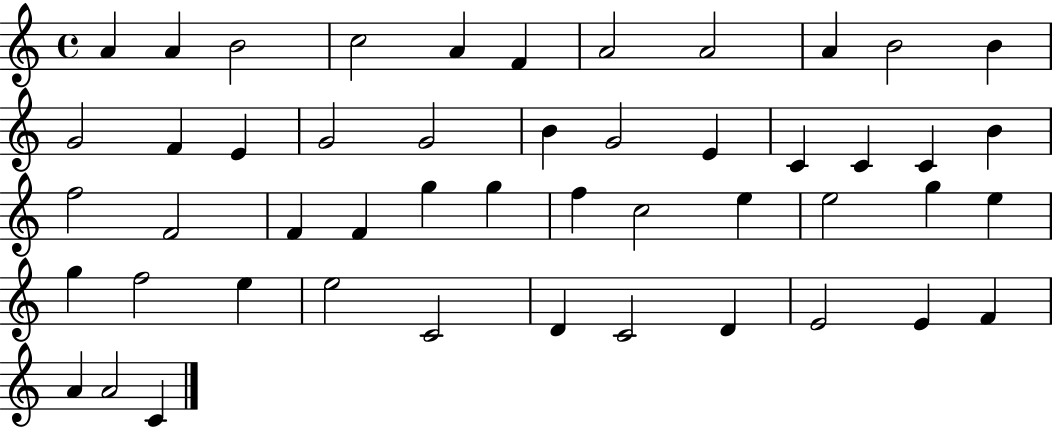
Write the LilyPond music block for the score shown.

{
  \clef treble
  \time 4/4
  \defaultTimeSignature
  \key c \major
  a'4 a'4 b'2 | c''2 a'4 f'4 | a'2 a'2 | a'4 b'2 b'4 | \break g'2 f'4 e'4 | g'2 g'2 | b'4 g'2 e'4 | c'4 c'4 c'4 b'4 | \break f''2 f'2 | f'4 f'4 g''4 g''4 | f''4 c''2 e''4 | e''2 g''4 e''4 | \break g''4 f''2 e''4 | e''2 c'2 | d'4 c'2 d'4 | e'2 e'4 f'4 | \break a'4 a'2 c'4 | \bar "|."
}